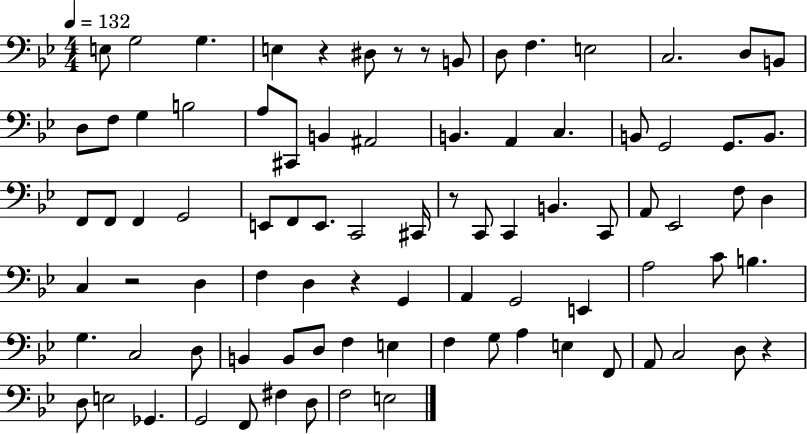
X:1
T:
M:4/4
L:1/8
Q:1/4=132
K:Bb clef=bass
=E, G,4 G,3 | =E,2 z2 ^D, z z =B,, | D, F,3 =E,4 | C,6 D, =B,, |
D, F, G,2 =B,4 | A, ^C,, =B,,2 ^A,,4 | =B,,3 A,,2 C,3 | =B,, G,,4 G,,3/2 =B,,3/2 |
F,, F,, F,,2 G,,4 | =E,, F,, =E,,3/2 C,,4 ^C,,/2 | z C,, C,,2 =B,,3 C,, | A,, E,,4 F, D,2 |
C,2 z4 D,2 | F,2 D,2 z2 G,,2 | A,,2 G,,4 =E,,2 | A,4 C =B,3 |
G,3 C,4 D, | =B,,2 =B,, D, F,2 =E,2 | F,2 G, A,2 =E,2 F,, | A,, C,4 D, z2 |
D, =E,4 _G,,3 | G,,4 F,, ^F,2 D, | F,4 =E,4 |]